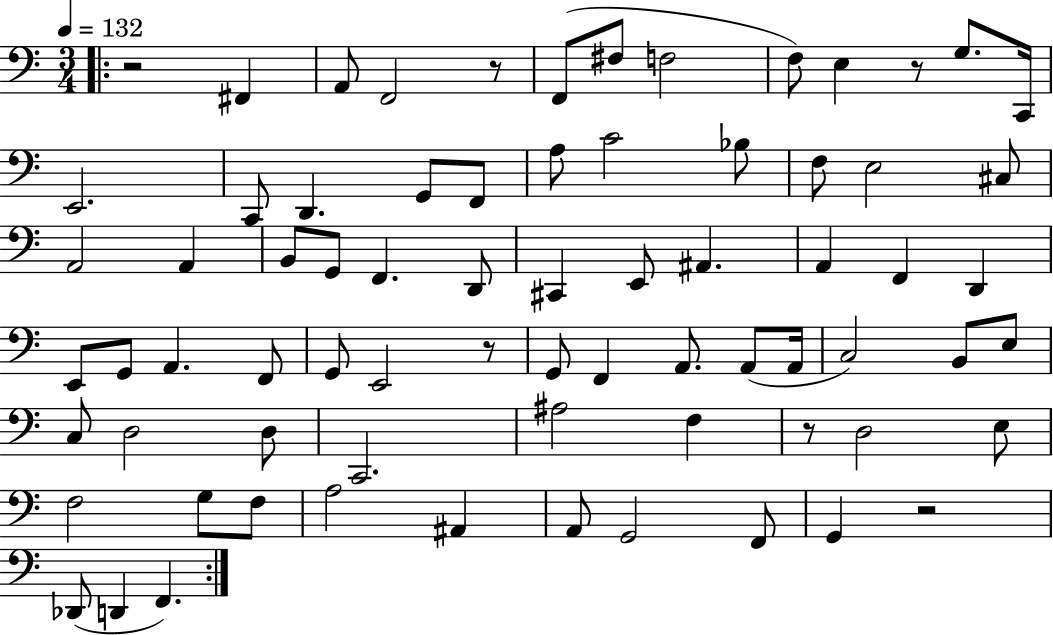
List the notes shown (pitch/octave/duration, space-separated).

R/h F#2/q A2/e F2/h R/e F2/e F#3/e F3/h F3/e E3/q R/e G3/e. C2/s E2/h. C2/e D2/q. G2/e F2/e A3/e C4/h Bb3/e F3/e E3/h C#3/e A2/h A2/q B2/e G2/e F2/q. D2/e C#2/q E2/e A#2/q. A2/q F2/q D2/q E2/e G2/e A2/q. F2/e G2/e E2/h R/e G2/e F2/q A2/e. A2/e A2/s C3/h B2/e E3/e C3/e D3/h D3/e C2/h. A#3/h F3/q R/e D3/h E3/e F3/h G3/e F3/e A3/h A#2/q A2/e G2/h F2/e G2/q R/h Db2/e D2/q F2/q.